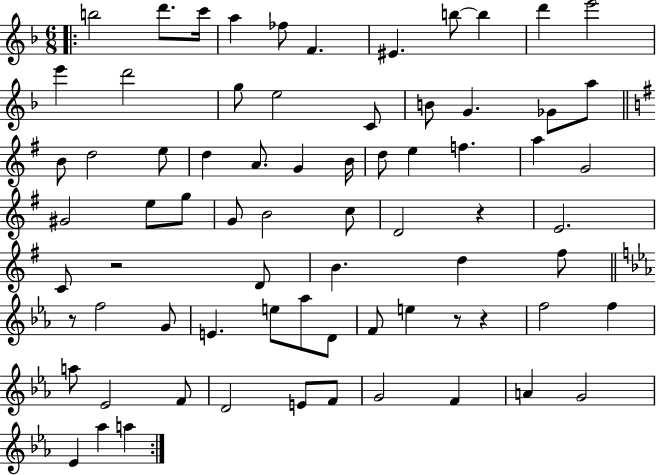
B5/h D6/e. C6/s A5/q Fb5/e F4/q. E#4/q. B5/e B5/q D6/q E6/h E6/q D6/h G5/e E5/h C4/e B4/e G4/q. Gb4/e A5/e B4/e D5/h E5/e D5/q A4/e. G4/q B4/s D5/e E5/q F5/q. A5/q G4/h G#4/h E5/e G5/e G4/e B4/h C5/e D4/h R/q E4/h. C4/e R/h D4/e B4/q. D5/q F#5/e R/e F5/h G4/e E4/q. E5/e Ab5/e D4/e F4/e E5/q R/e R/q F5/h F5/q A5/e Eb4/h F4/e D4/h E4/e F4/e G4/h F4/q A4/q G4/h Eb4/q Ab5/q A5/q